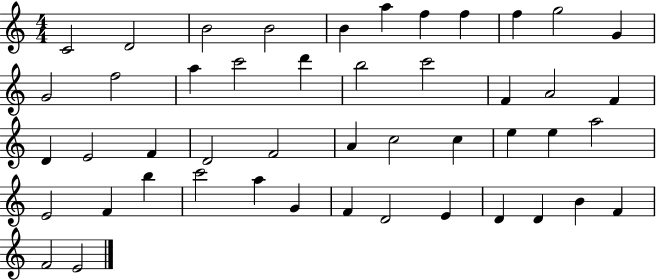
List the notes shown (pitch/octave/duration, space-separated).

C4/h D4/h B4/h B4/h B4/q A5/q F5/q F5/q F5/q G5/h G4/q G4/h F5/h A5/q C6/h D6/q B5/h C6/h F4/q A4/h F4/q D4/q E4/h F4/q D4/h F4/h A4/q C5/h C5/q E5/q E5/q A5/h E4/h F4/q B5/q C6/h A5/q G4/q F4/q D4/h E4/q D4/q D4/q B4/q F4/q F4/h E4/h